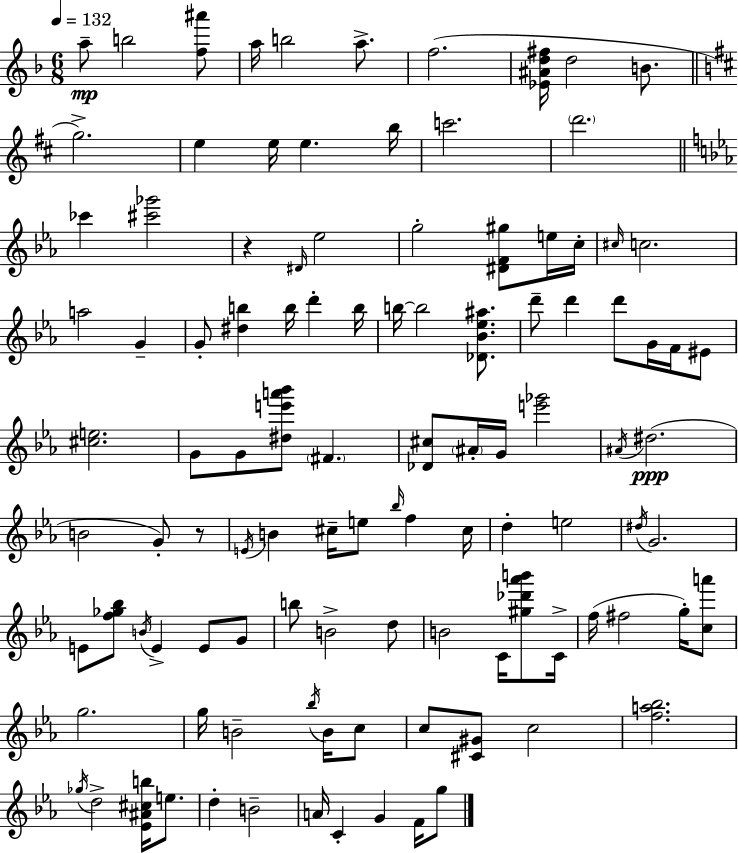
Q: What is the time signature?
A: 6/8